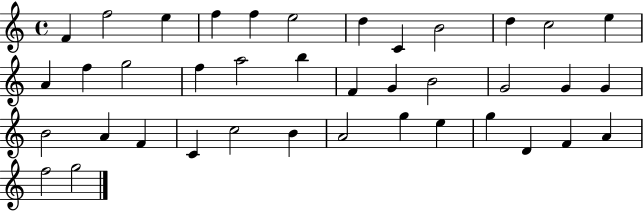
X:1
T:
M:C
L:1/8
K:C
F2 f4 e2 | f2 f2 e4 | d2 C2 B4 | d2 c4 e2 |
A2 f2 g4 | f2 a4 b2 | F2 G2 B4 | G4 G2 G2 |
B4 A2 F2 | C2 c4 B2 | A4 g2 e2 | g2 D2 F2 A2 |
f4 g4 |]